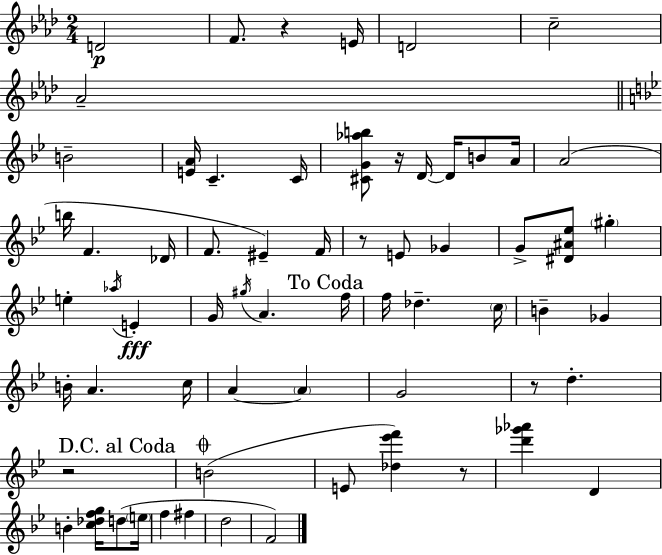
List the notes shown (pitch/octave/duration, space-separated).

D4/h F4/e. R/q E4/s D4/h C5/h Ab4/h B4/h [E4,A4]/s C4/q. C4/s [C#4,G4,Ab5,B5]/e R/s D4/s D4/s B4/e A4/s A4/h B5/s F4/q. Db4/s F4/e. E#4/q F4/s R/e E4/e Gb4/q G4/e [D#4,A#4,Eb5]/e G#5/q E5/q {Ab5/s} E4/q G4/s {G#5/s} A4/q. F5/s F5/s Db5/q. C5/s B4/q Gb4/q B4/s A4/q. C5/s A4/q A4/q G4/h R/e D5/q. R/h B4/h E4/e [Db5,Eb6,F6]/q R/e [D6,Gb6,Ab6]/q D4/q B4/q [C5,Db5,F5,G5]/s D5/e E5/s F5/q F#5/q D5/h F4/h